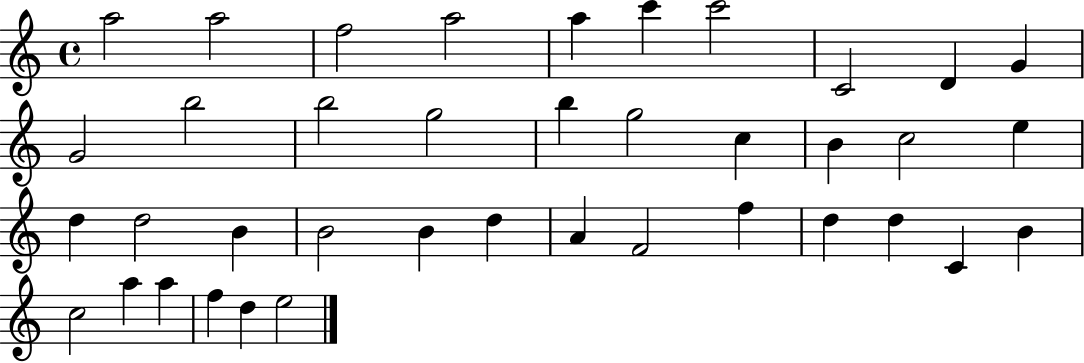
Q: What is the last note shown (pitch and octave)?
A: E5